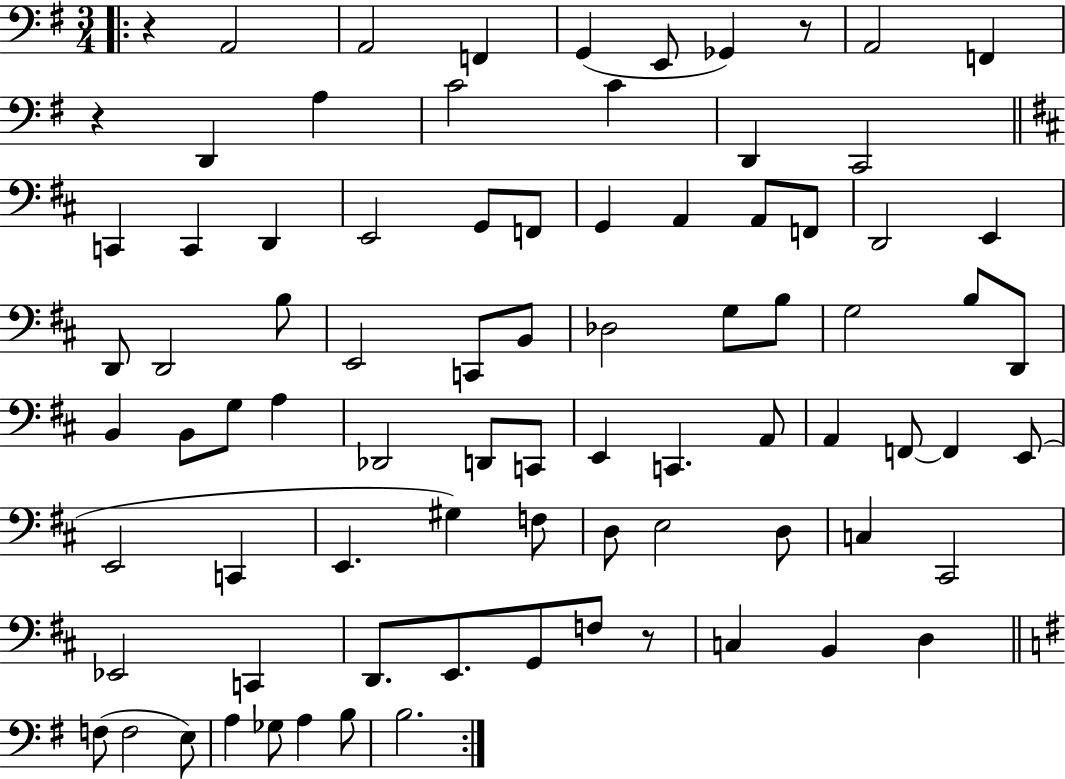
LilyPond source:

{
  \clef bass
  \numericTimeSignature
  \time 3/4
  \key g \major
  \repeat volta 2 { \bar ".|:" r4 a,2 | a,2 f,4 | g,4( e,8 ges,4) r8 | a,2 f,4 | \break r4 d,4 a4 | c'2 c'4 | d,4 c,2 | \bar "||" \break \key d \major c,4 c,4 d,4 | e,2 g,8 f,8 | g,4 a,4 a,8 f,8 | d,2 e,4 | \break d,8 d,2 b8 | e,2 c,8 b,8 | des2 g8 b8 | g2 b8 d,8 | \break b,4 b,8 g8 a4 | des,2 d,8 c,8 | e,4 c,4. a,8 | a,4 f,8~ f,4 e,8( | \break e,2 c,4 | e,4. gis4) f8 | d8 e2 d8 | c4 cis,2 | \break ees,2 c,4 | d,8. e,8. g,8 f8 r8 | c4 b,4 d4 | \bar "||" \break \key g \major f8( f2 e8) | a4 ges8 a4 b8 | b2. | }
}